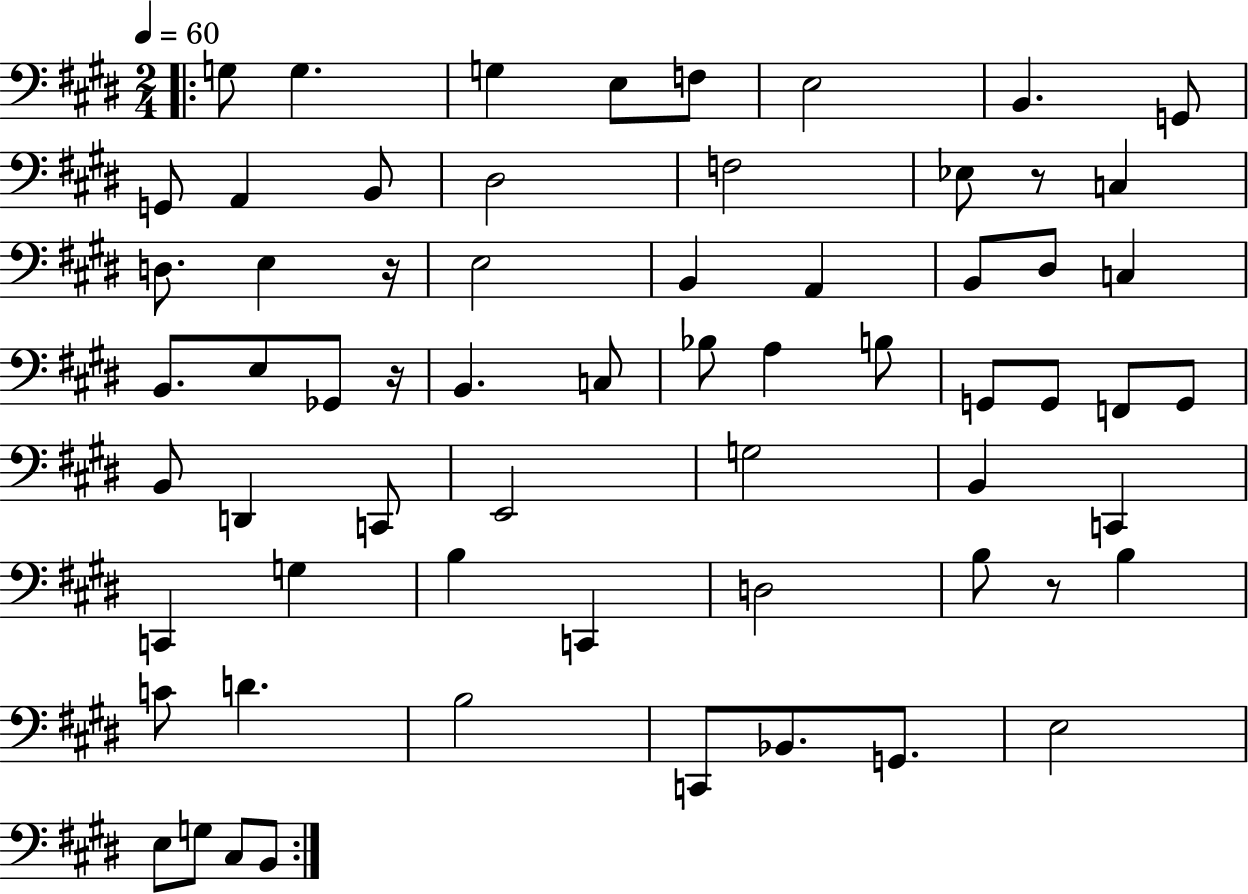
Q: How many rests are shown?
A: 4